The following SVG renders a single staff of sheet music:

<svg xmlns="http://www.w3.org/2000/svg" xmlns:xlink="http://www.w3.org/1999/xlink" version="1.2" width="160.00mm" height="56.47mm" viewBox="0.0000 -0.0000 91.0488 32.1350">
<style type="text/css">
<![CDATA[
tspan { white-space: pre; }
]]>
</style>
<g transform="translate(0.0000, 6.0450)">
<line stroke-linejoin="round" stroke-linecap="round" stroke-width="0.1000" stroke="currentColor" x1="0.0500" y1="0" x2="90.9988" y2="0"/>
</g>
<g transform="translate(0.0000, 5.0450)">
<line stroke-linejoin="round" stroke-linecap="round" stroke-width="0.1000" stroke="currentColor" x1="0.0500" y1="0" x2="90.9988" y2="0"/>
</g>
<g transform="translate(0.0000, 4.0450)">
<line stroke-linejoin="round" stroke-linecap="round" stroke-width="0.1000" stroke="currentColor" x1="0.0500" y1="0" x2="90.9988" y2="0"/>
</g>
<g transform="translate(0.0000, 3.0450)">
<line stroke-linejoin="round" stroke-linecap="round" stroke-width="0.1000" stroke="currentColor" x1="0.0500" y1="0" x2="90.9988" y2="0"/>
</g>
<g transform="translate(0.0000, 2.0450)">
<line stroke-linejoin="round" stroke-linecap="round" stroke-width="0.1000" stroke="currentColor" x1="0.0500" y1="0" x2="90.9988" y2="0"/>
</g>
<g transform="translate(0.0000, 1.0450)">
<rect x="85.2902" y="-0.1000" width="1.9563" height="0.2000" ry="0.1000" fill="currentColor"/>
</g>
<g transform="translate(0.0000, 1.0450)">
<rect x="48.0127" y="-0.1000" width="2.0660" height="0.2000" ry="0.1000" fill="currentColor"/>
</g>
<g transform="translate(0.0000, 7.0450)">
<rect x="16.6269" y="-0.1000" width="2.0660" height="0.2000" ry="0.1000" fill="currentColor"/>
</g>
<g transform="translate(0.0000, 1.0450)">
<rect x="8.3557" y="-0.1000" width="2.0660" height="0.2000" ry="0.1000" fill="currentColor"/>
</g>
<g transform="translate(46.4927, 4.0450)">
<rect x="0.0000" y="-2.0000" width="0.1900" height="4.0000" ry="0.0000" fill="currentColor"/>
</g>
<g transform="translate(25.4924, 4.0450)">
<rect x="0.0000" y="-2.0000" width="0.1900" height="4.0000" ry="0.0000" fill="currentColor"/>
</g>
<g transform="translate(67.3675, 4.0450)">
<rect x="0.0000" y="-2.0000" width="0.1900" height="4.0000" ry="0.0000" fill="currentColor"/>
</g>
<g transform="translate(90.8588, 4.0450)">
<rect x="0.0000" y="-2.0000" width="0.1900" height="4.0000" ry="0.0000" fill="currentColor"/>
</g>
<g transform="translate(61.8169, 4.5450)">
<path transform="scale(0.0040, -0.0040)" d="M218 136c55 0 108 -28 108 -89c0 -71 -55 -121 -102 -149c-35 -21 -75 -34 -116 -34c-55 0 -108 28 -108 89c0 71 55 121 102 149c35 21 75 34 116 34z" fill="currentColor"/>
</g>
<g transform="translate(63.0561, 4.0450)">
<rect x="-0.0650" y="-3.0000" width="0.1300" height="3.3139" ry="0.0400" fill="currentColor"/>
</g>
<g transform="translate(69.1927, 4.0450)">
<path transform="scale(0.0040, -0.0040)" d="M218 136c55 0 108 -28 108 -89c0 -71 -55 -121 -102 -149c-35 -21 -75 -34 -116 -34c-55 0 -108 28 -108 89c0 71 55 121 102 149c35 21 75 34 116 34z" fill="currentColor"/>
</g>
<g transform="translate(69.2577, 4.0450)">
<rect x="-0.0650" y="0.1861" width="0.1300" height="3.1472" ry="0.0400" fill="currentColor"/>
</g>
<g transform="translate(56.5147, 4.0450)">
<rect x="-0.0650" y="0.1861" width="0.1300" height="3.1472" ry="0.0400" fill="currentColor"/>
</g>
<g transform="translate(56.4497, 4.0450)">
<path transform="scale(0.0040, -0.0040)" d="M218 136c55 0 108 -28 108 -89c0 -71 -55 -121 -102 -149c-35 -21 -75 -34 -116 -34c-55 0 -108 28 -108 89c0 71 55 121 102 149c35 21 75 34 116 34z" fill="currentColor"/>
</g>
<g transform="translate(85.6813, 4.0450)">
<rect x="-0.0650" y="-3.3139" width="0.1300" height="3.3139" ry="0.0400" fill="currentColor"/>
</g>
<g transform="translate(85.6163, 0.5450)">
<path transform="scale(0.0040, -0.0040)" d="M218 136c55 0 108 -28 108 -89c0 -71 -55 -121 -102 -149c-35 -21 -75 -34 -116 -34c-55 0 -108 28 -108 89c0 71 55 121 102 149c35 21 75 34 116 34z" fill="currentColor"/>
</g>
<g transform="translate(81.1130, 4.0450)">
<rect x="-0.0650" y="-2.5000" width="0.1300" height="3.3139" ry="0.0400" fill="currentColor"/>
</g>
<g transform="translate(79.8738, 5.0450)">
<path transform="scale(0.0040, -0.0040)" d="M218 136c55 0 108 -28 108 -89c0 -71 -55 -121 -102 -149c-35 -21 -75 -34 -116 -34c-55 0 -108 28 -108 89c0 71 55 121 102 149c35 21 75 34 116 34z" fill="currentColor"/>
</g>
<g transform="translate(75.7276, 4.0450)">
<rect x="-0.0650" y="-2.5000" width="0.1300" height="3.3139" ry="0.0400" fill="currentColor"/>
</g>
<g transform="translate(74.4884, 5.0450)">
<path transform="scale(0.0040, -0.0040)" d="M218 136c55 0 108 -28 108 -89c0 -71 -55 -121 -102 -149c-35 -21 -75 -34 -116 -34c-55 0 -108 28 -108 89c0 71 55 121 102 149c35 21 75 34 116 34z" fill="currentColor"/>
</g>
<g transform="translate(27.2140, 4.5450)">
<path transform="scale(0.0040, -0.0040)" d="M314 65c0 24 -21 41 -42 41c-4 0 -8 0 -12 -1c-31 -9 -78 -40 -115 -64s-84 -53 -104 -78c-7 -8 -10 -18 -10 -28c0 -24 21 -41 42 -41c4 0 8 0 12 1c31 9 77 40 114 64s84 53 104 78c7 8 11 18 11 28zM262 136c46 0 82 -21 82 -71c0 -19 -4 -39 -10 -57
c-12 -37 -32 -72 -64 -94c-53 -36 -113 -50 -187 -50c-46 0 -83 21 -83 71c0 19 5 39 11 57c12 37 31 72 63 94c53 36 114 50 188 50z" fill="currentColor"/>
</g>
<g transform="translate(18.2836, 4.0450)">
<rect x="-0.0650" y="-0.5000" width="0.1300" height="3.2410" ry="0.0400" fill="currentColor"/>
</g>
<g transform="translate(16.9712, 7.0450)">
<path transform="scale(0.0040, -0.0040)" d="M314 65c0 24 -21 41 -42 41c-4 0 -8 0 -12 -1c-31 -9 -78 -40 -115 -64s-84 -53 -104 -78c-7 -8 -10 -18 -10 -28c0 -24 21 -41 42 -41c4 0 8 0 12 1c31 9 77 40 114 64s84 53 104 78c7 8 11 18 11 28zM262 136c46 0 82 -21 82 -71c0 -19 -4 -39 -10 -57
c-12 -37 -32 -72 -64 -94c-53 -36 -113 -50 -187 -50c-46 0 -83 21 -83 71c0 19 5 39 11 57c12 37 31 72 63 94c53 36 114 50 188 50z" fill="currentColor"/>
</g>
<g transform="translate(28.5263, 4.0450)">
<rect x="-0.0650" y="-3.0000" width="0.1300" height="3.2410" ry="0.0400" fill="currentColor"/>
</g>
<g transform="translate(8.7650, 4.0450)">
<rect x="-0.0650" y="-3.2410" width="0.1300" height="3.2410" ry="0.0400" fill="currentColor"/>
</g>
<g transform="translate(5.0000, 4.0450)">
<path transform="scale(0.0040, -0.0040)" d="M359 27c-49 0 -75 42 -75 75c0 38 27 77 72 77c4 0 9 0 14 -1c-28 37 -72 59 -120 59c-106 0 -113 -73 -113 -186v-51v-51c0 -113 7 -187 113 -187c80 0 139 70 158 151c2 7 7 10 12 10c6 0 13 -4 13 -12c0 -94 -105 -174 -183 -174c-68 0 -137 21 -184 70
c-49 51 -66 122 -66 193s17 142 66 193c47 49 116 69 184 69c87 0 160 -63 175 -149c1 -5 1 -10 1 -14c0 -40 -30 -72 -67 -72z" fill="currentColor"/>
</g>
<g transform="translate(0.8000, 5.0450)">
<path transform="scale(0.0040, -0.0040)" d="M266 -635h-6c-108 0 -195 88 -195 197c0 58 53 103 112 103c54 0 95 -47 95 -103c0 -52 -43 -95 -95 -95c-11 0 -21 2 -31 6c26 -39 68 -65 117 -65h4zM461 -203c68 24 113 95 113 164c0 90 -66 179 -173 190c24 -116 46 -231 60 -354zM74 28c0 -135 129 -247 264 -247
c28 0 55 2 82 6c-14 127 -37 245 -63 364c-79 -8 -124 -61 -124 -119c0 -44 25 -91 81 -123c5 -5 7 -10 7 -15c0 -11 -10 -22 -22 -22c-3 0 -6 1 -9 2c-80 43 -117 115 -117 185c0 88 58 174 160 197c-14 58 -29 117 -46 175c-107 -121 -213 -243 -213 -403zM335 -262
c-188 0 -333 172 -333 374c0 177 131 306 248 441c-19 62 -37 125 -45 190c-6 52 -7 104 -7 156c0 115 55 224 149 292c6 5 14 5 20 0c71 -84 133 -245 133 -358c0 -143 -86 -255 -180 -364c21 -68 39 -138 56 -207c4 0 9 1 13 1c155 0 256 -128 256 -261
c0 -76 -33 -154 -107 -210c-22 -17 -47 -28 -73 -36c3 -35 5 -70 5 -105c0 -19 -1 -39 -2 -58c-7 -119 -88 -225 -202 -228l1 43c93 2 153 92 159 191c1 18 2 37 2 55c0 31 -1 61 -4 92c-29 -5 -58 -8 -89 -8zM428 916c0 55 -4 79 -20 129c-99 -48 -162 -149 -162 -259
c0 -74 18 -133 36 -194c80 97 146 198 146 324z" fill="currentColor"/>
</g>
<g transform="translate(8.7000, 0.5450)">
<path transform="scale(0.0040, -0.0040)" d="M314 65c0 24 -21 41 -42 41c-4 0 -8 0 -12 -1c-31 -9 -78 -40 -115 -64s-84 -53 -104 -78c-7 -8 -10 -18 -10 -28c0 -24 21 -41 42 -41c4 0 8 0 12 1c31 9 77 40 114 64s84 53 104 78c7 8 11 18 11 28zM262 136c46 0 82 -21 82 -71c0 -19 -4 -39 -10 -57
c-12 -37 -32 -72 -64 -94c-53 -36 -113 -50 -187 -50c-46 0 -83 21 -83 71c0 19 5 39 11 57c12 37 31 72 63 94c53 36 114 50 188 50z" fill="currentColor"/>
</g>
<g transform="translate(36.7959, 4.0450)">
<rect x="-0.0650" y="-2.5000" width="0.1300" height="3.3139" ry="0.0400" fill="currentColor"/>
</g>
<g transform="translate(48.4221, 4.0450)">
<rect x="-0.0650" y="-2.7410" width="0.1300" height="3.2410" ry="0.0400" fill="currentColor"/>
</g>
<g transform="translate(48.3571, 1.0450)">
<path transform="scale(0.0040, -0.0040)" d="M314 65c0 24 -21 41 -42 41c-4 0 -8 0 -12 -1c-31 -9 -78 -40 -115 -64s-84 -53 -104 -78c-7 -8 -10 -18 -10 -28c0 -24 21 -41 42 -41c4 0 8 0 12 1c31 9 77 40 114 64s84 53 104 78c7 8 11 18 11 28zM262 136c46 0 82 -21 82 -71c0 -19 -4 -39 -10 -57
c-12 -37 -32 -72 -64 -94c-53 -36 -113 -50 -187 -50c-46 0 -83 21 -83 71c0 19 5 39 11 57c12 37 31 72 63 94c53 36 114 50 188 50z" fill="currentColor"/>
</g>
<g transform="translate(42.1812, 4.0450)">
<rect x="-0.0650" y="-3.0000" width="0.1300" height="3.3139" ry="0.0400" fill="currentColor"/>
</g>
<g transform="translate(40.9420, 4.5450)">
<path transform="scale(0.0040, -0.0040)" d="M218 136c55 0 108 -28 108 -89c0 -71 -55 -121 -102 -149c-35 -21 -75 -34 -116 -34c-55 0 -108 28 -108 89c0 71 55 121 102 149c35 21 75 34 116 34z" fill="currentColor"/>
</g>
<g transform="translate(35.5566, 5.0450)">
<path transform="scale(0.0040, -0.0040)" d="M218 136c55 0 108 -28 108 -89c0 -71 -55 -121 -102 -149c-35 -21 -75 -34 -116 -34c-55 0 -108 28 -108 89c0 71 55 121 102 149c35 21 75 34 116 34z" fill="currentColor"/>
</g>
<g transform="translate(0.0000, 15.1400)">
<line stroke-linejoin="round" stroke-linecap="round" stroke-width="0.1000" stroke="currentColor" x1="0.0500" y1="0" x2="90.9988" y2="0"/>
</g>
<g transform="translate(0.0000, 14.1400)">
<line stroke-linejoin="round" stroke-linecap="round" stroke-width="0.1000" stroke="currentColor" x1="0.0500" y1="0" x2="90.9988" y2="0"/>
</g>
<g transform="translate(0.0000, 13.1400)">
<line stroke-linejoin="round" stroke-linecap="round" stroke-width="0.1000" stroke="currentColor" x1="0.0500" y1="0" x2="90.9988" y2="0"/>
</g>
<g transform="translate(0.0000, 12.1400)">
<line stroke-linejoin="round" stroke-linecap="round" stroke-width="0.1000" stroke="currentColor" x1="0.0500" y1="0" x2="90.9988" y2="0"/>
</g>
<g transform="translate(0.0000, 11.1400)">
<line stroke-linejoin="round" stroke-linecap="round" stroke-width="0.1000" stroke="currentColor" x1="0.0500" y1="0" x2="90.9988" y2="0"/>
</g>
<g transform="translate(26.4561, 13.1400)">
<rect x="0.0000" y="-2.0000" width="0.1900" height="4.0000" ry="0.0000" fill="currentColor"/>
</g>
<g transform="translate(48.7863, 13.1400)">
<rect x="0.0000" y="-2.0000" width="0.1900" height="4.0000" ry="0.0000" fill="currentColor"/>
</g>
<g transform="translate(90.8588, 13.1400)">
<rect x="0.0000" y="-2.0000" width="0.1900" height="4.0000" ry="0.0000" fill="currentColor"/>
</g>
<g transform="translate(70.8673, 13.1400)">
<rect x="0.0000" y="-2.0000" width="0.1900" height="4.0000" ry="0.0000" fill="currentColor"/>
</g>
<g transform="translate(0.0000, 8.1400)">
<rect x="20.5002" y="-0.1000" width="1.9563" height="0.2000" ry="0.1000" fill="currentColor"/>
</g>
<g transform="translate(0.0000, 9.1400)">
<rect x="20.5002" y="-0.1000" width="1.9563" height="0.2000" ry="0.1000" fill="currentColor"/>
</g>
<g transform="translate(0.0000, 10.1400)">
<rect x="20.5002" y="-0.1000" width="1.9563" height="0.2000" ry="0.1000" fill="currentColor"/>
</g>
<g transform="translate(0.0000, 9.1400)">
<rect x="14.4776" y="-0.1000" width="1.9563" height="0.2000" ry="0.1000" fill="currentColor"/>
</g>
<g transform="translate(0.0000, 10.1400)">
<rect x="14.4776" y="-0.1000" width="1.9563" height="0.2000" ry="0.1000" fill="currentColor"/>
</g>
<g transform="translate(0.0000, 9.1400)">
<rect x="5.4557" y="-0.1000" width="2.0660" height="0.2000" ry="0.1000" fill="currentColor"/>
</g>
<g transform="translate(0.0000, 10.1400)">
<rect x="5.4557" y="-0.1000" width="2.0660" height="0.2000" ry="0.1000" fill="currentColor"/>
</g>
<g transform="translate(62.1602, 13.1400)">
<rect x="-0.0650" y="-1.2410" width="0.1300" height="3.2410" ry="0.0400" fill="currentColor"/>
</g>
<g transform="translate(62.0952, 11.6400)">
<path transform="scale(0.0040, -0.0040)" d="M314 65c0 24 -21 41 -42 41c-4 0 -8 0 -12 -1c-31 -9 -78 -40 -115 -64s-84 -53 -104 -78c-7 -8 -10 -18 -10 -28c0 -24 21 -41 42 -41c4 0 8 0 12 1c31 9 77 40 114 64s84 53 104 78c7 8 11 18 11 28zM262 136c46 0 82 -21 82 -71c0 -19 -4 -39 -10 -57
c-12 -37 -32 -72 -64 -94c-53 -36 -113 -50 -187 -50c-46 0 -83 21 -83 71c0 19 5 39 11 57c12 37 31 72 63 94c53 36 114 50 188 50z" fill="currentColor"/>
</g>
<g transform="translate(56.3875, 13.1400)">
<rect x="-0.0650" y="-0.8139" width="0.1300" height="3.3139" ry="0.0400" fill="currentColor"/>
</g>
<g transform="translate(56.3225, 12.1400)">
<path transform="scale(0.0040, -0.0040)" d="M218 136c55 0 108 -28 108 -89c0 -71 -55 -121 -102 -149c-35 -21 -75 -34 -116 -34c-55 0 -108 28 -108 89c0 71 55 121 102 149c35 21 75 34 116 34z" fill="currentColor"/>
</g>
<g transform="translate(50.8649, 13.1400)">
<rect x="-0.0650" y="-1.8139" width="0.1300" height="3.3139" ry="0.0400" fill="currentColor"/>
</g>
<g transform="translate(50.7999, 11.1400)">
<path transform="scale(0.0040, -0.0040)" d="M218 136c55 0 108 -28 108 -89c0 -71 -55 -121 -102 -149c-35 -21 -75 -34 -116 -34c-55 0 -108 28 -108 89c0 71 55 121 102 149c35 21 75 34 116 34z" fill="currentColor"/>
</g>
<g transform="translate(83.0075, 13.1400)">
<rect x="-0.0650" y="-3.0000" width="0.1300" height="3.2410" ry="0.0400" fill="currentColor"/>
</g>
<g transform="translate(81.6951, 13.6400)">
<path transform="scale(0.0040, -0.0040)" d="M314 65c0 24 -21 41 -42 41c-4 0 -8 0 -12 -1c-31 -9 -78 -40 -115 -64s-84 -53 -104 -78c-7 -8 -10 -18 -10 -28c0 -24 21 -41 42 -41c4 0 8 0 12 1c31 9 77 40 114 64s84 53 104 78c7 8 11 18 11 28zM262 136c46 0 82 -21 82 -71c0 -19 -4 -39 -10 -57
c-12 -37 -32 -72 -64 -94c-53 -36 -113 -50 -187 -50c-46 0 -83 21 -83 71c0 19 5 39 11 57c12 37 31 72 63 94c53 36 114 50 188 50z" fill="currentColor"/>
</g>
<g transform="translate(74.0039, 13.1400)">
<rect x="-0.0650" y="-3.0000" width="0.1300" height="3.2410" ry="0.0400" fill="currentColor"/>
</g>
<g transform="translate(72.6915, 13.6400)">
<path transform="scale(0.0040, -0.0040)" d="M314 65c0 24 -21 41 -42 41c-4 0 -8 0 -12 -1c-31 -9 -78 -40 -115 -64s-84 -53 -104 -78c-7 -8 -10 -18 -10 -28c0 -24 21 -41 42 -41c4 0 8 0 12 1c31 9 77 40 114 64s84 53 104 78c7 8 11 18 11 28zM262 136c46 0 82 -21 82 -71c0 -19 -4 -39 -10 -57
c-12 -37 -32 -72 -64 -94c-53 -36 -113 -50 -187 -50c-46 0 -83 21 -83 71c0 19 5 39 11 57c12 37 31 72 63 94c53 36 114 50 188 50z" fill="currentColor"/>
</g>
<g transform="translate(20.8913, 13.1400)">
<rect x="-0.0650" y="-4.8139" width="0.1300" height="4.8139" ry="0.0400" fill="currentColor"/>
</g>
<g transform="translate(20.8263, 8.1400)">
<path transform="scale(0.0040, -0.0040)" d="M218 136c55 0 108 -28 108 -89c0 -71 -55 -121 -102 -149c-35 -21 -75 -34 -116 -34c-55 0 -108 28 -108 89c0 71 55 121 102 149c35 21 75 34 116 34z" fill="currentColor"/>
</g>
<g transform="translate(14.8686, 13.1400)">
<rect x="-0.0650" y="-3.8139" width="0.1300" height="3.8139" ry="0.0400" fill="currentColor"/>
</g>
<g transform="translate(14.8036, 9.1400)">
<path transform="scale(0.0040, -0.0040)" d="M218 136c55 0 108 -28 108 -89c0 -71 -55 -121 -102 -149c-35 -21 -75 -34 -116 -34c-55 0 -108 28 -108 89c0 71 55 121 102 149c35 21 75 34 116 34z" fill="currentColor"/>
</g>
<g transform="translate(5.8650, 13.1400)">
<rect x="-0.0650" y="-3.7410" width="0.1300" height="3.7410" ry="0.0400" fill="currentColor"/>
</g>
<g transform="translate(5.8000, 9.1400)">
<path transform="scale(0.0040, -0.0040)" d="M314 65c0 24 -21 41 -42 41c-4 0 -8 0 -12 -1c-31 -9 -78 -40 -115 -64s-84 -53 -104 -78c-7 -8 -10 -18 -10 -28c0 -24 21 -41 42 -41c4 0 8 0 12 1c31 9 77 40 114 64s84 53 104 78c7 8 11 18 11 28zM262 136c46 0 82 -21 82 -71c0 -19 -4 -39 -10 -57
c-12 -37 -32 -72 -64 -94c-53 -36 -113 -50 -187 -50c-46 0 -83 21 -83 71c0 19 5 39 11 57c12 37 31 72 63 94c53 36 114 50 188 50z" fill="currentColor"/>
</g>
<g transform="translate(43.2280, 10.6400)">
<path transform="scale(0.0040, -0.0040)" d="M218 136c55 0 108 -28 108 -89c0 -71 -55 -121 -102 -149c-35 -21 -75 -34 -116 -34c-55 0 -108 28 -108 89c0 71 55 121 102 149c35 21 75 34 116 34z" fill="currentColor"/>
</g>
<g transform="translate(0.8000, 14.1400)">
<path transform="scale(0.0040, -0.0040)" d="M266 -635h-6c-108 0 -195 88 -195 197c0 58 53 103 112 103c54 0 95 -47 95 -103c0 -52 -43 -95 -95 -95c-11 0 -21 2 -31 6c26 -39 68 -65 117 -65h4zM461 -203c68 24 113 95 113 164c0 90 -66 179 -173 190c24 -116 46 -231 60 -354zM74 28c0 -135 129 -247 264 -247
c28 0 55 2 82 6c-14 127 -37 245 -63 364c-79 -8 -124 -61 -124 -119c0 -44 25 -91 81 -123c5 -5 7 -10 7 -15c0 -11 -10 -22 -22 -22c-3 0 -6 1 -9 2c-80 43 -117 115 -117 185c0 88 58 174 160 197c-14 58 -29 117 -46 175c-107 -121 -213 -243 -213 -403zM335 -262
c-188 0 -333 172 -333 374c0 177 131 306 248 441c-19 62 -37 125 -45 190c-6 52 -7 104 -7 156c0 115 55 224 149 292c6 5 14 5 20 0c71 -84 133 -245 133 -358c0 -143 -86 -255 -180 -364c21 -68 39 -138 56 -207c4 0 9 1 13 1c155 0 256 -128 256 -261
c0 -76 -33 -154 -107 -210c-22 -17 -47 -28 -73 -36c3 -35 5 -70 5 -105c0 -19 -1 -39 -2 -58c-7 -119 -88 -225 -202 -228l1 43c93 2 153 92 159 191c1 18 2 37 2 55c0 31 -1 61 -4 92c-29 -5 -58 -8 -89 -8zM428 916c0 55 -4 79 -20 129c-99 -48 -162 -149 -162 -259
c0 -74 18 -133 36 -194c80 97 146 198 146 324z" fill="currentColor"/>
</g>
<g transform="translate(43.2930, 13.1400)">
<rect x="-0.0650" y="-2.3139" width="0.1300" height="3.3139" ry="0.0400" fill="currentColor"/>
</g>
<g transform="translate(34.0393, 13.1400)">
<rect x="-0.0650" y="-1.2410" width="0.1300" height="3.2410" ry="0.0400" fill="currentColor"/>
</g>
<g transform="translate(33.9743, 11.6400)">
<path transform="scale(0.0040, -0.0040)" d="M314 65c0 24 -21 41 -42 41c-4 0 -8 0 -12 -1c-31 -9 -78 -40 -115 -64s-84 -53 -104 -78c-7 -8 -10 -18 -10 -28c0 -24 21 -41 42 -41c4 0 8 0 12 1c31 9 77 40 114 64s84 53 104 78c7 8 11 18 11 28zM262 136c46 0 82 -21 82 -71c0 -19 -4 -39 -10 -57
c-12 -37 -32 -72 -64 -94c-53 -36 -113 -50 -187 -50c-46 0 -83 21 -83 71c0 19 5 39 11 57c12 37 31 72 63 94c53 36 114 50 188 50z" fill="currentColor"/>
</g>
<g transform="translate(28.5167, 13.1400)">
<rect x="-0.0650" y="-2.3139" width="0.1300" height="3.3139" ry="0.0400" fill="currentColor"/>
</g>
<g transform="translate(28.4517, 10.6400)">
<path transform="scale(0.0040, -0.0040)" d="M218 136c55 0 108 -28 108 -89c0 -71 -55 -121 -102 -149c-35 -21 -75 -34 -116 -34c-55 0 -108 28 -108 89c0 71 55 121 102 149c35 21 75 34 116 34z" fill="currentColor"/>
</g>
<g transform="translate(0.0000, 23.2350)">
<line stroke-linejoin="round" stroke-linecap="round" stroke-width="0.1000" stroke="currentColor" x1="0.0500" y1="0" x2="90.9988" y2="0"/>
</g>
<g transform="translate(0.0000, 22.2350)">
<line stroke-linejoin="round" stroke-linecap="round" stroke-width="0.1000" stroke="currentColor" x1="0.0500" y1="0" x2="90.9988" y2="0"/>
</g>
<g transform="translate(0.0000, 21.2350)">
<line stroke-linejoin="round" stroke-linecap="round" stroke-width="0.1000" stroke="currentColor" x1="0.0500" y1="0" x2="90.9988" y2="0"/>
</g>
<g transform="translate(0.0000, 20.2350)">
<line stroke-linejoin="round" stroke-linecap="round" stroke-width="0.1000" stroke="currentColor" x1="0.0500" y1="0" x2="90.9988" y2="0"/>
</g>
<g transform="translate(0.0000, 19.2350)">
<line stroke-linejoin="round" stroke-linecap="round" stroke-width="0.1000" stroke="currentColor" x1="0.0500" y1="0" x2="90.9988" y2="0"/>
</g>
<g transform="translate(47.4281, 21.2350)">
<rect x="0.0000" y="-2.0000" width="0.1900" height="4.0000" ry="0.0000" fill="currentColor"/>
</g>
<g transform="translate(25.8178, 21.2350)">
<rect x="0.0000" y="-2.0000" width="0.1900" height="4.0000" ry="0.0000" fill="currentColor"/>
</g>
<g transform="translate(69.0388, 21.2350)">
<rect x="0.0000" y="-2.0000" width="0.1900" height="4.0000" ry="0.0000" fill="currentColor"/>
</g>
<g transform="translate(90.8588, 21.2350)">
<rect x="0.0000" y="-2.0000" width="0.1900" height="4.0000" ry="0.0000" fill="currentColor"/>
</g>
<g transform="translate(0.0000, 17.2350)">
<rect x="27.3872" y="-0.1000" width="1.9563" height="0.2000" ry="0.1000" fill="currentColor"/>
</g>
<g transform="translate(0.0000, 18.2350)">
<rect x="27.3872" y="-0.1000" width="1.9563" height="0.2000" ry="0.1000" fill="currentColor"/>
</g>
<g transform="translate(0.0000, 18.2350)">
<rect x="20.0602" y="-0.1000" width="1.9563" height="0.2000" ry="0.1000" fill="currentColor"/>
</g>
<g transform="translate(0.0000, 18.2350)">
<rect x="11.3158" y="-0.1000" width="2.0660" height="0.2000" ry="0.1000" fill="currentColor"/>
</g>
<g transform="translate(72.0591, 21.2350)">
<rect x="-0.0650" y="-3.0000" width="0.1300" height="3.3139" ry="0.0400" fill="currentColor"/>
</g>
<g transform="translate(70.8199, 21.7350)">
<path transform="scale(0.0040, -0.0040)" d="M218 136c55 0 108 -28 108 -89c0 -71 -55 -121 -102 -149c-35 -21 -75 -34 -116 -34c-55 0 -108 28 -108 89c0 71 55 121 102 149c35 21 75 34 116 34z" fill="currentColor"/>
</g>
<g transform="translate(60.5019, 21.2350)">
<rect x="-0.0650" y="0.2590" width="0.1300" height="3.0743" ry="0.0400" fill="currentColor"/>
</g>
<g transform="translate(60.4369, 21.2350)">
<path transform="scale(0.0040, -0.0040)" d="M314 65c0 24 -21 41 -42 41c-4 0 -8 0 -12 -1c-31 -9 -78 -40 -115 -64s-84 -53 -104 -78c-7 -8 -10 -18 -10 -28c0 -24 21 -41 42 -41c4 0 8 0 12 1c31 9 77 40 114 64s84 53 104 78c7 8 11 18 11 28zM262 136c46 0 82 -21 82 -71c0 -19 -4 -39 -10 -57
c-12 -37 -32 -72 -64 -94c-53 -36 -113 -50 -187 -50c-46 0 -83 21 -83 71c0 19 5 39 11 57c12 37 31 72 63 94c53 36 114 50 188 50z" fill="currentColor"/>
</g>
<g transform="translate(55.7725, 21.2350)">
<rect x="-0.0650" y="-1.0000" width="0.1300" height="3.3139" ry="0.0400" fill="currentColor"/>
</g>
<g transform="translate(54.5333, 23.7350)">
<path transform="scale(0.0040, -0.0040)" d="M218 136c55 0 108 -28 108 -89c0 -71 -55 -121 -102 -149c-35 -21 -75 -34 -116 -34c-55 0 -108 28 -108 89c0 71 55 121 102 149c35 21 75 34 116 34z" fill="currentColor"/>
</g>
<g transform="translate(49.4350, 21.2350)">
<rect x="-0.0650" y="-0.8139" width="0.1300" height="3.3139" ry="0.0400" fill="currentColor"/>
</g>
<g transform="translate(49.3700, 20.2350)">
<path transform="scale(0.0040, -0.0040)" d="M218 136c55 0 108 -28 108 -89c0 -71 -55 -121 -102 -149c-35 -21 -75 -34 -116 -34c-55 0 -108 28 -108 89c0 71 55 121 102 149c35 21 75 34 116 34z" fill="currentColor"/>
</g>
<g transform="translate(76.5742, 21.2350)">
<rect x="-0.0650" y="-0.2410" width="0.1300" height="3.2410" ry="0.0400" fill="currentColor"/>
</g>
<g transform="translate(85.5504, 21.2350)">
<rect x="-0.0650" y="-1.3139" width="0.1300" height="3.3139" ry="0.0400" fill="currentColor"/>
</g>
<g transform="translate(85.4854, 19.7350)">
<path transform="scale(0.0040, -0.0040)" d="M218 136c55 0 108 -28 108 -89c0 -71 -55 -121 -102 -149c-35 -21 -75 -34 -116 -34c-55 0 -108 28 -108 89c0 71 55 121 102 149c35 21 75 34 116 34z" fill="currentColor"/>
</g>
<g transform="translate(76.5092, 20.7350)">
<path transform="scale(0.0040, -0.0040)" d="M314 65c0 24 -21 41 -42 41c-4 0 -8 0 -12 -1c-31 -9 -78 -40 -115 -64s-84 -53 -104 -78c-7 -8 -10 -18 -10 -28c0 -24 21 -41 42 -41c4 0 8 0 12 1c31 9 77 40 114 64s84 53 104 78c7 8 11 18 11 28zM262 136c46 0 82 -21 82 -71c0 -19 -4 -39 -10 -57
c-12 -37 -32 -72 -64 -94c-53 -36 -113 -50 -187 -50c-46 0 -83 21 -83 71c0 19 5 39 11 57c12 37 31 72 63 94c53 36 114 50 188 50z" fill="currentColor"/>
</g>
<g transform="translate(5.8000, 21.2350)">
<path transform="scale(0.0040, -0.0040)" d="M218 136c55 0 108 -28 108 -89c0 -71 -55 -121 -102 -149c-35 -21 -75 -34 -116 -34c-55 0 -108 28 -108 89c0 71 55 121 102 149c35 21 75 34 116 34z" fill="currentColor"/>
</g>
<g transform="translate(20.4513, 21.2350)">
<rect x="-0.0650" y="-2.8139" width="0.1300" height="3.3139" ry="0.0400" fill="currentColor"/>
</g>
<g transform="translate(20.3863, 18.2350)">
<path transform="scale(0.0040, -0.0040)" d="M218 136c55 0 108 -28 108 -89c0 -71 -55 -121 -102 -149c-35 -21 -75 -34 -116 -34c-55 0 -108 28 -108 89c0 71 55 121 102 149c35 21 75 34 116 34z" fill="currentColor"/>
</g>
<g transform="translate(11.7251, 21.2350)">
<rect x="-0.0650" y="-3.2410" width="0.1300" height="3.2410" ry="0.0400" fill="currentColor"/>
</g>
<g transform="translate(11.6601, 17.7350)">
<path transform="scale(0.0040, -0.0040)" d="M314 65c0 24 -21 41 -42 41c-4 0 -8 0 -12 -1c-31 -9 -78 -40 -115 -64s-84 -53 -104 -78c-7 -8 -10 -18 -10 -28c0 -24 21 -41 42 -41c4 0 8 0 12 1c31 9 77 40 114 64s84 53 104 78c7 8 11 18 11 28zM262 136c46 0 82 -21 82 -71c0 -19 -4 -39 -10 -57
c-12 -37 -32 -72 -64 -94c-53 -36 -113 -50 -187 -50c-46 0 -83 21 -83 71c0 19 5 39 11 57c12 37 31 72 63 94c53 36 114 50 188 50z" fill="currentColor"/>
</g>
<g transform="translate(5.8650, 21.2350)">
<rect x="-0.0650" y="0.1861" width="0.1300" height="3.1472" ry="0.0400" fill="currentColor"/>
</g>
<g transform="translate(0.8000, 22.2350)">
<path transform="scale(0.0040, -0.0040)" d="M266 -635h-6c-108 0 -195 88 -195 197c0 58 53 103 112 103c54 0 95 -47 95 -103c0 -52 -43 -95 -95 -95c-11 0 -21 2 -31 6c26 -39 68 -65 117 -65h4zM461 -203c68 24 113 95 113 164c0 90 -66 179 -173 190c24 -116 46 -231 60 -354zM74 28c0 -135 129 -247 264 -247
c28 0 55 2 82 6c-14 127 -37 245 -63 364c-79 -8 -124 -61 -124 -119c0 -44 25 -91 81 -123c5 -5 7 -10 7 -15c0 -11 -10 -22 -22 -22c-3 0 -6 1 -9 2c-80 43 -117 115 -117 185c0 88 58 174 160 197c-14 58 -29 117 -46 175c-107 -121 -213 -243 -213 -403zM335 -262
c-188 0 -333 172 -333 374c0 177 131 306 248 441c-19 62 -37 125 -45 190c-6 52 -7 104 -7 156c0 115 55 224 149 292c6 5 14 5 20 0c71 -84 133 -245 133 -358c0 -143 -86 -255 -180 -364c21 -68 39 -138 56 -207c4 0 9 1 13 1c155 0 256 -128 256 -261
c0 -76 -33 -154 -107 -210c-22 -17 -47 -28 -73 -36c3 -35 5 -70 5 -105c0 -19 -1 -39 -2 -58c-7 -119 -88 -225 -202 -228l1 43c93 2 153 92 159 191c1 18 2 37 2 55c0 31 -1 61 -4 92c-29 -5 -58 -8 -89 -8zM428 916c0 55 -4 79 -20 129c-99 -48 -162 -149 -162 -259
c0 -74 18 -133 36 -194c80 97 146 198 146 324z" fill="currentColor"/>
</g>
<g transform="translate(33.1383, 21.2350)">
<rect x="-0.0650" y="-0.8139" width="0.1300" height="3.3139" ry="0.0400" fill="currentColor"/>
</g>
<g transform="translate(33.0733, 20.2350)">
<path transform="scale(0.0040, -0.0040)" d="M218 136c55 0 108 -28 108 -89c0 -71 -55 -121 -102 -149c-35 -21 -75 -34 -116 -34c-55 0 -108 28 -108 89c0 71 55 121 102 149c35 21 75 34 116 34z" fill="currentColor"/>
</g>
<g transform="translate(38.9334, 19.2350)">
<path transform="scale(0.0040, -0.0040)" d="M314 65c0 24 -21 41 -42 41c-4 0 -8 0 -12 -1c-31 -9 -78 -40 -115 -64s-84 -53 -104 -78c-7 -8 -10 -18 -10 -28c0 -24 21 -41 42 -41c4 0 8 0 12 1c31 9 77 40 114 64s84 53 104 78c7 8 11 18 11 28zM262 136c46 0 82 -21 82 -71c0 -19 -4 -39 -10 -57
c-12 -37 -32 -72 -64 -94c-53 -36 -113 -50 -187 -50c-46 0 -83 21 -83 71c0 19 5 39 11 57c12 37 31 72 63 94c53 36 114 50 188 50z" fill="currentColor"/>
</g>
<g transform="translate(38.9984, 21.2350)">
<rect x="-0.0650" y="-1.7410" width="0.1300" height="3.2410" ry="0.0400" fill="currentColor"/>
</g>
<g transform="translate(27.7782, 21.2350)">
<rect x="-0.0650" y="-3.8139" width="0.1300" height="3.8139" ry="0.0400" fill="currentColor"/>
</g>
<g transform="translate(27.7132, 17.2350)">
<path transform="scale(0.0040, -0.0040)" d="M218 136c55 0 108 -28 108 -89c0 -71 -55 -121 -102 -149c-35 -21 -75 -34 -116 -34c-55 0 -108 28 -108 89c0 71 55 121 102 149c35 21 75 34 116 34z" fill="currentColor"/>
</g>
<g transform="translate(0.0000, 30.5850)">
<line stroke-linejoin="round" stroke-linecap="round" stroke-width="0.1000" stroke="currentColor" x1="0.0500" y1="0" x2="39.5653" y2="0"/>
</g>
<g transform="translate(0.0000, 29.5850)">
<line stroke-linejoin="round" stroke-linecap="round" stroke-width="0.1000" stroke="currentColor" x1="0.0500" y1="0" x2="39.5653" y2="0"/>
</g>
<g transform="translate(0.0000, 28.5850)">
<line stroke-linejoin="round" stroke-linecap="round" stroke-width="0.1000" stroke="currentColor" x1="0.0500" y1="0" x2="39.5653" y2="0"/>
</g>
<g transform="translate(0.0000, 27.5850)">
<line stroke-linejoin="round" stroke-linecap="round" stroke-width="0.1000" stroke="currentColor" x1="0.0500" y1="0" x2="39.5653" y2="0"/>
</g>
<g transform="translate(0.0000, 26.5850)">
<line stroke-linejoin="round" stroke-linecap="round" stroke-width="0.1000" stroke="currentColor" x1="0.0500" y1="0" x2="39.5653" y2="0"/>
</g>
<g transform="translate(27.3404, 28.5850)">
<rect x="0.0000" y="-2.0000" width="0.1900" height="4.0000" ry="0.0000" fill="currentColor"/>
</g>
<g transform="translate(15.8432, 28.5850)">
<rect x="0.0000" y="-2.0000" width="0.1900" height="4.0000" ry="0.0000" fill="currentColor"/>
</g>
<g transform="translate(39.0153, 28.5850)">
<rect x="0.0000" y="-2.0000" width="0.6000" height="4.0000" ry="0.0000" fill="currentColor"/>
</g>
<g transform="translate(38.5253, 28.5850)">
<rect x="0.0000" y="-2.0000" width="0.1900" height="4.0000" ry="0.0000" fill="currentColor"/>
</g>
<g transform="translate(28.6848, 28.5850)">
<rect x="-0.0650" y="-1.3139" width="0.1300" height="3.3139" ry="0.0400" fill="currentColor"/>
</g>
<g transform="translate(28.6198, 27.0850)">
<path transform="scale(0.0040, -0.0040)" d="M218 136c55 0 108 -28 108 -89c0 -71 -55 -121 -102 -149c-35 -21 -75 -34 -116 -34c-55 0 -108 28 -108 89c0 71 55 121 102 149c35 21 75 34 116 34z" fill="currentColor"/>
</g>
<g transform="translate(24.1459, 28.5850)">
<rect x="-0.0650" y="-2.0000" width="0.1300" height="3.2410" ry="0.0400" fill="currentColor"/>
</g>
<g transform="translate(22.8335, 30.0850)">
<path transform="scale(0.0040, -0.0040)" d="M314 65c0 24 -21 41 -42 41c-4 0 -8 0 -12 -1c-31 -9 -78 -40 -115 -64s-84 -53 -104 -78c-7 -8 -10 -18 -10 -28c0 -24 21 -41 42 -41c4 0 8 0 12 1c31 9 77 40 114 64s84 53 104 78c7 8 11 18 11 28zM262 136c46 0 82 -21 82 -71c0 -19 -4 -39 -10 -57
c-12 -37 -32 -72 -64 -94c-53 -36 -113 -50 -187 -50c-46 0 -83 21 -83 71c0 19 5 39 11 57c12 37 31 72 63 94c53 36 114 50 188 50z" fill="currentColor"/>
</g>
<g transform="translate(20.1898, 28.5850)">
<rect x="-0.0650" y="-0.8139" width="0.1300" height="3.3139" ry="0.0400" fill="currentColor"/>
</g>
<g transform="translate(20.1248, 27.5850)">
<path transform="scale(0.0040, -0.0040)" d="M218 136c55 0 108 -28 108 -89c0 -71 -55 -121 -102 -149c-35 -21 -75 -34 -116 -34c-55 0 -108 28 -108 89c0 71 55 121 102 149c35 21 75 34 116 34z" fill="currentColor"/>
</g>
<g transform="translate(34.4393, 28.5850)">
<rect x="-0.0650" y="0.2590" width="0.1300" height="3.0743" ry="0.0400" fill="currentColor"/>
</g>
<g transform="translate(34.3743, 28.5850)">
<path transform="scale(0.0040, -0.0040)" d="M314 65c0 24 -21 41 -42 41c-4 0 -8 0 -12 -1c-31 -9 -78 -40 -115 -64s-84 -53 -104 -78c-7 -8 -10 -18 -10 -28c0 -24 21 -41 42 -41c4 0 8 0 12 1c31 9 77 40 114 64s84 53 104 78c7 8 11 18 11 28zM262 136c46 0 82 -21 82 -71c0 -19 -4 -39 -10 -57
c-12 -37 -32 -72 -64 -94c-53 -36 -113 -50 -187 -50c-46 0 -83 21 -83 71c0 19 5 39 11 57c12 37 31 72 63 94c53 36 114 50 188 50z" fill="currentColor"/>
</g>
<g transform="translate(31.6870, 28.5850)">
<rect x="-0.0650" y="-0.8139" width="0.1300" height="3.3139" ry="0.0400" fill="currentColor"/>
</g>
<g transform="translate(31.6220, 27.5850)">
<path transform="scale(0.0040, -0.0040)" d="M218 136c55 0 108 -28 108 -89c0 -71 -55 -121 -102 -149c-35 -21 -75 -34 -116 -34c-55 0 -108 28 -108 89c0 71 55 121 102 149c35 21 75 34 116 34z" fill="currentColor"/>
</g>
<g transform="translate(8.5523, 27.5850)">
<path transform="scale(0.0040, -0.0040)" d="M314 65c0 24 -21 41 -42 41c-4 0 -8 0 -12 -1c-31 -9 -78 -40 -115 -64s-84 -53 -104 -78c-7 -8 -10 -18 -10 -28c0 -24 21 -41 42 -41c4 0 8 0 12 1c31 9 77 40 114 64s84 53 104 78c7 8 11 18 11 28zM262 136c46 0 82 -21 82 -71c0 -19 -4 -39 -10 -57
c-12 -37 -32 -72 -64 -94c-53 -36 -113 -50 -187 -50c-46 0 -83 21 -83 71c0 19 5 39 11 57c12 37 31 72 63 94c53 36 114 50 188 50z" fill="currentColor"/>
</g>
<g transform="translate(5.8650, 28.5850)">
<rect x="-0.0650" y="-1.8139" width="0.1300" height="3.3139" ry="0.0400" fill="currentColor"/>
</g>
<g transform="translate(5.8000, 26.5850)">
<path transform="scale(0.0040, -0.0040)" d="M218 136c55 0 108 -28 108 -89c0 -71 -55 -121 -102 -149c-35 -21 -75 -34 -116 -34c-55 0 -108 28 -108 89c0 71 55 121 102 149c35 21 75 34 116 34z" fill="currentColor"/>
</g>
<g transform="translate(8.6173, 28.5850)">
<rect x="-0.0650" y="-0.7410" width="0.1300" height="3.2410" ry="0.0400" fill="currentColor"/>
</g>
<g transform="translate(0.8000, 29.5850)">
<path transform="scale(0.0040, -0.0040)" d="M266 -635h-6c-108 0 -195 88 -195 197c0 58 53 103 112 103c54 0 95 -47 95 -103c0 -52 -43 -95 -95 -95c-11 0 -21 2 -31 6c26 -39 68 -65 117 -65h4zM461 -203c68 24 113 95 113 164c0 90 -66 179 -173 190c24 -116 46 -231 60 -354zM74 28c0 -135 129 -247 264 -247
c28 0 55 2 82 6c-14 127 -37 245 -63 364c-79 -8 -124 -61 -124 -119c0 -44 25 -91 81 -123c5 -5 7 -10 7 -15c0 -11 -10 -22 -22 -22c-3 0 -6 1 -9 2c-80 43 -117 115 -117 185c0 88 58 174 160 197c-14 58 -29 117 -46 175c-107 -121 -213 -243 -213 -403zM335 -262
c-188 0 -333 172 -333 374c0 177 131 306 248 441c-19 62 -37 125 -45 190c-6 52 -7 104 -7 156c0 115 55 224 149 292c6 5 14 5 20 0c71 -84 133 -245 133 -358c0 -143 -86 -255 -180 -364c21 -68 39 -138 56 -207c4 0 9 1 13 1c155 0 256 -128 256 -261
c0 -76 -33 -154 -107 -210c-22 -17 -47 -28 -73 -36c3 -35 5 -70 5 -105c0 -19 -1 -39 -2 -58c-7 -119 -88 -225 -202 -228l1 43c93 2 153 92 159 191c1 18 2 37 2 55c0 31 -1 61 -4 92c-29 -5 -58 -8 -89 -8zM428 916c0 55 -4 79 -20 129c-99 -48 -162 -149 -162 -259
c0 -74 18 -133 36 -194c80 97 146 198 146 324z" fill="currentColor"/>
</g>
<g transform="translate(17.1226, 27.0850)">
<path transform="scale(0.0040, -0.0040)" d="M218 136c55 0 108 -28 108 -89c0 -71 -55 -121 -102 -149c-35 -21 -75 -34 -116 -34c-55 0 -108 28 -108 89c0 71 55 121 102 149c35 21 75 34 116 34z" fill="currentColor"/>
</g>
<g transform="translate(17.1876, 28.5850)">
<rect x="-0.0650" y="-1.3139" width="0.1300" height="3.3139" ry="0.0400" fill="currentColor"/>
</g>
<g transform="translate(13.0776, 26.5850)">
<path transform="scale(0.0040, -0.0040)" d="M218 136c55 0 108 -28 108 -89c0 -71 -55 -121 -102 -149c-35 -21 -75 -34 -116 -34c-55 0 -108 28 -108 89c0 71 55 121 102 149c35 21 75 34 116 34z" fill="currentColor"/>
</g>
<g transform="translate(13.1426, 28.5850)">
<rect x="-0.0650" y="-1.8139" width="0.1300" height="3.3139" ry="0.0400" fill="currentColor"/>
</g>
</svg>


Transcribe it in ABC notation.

X:1
T:
M:C
L:1/8
K:C
b4 C4 | A4 G2 A2 | a4 B2 A2 | B2 G2 G2 b2 |
c'4 c'2 e'2 | g2 e4 g2 | f2 d2 e4 | A4 A4 |
B2 b4 a2 | c'2 d2 f4 | d2 D2 B4 | A2 c4 e2 |
f2 d4 f2 | e2 d2 F4 | e2 d2 B4 |]